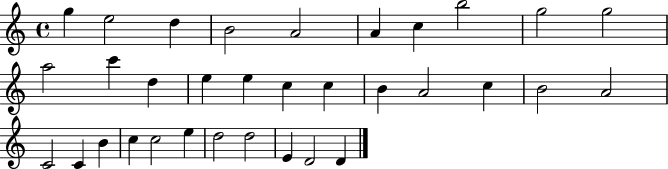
X:1
T:
M:C
L:1/8
K:C
g2 e4 d2 | B4 A4 | A2 c2 b4 | g4 g4 |
a4 c'2 d2 | e2 e2 c2 c2 | B2 A4 c2 | B4 A4 |
C4 C2 B2 | c2 c4 e2 | d4 d4 | E2 D4 D2 |]